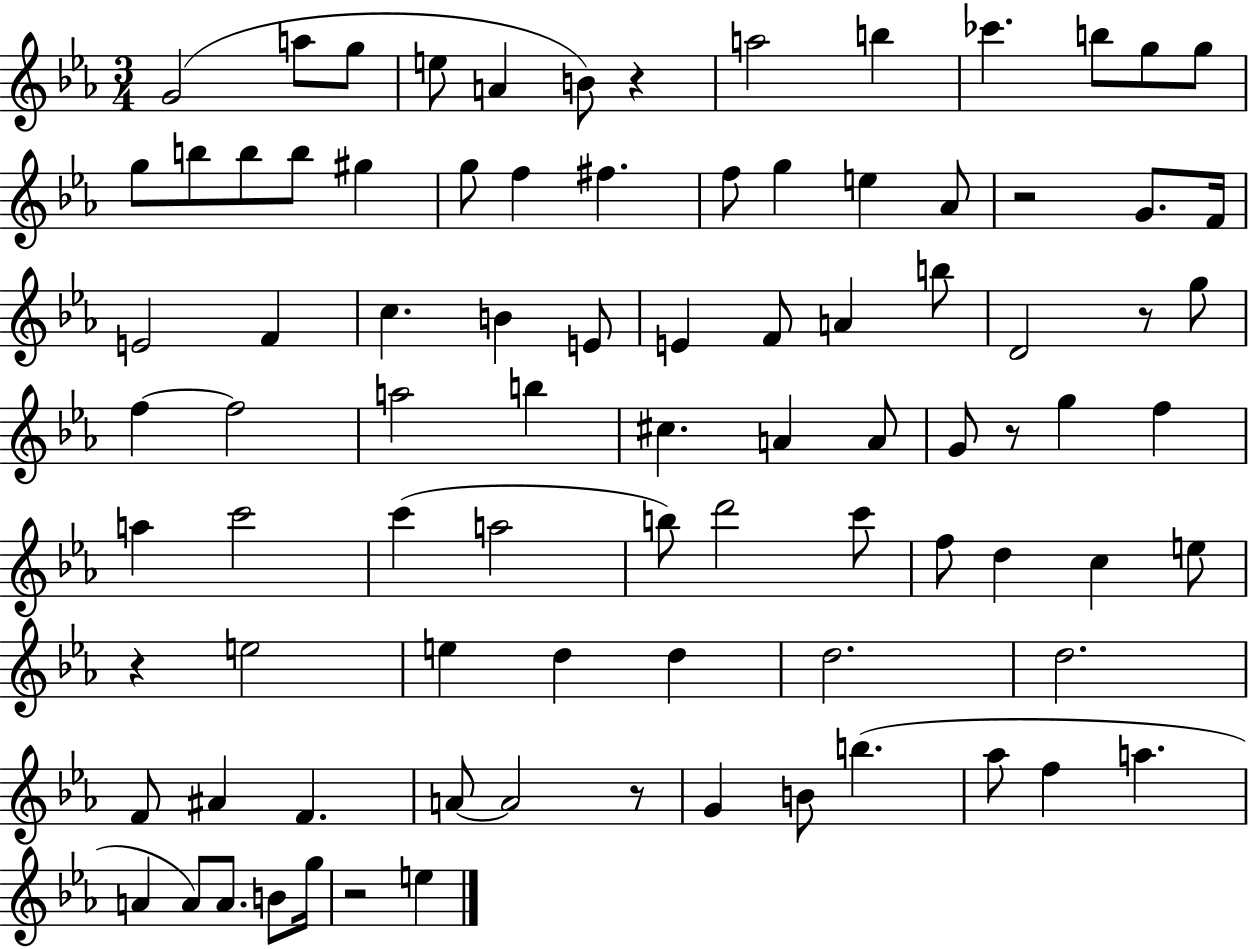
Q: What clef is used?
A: treble